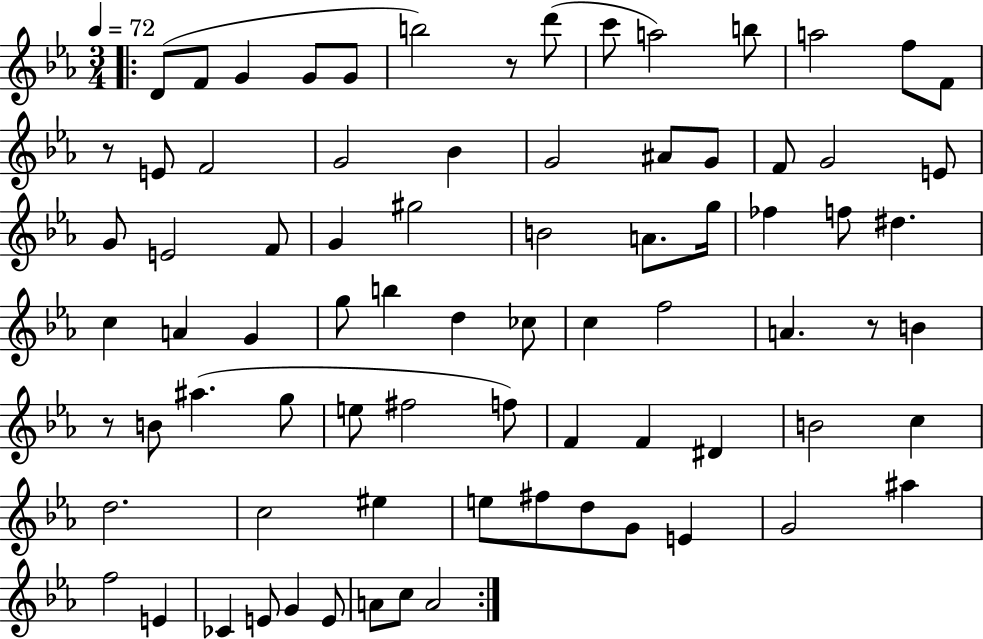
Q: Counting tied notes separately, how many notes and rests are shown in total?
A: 79